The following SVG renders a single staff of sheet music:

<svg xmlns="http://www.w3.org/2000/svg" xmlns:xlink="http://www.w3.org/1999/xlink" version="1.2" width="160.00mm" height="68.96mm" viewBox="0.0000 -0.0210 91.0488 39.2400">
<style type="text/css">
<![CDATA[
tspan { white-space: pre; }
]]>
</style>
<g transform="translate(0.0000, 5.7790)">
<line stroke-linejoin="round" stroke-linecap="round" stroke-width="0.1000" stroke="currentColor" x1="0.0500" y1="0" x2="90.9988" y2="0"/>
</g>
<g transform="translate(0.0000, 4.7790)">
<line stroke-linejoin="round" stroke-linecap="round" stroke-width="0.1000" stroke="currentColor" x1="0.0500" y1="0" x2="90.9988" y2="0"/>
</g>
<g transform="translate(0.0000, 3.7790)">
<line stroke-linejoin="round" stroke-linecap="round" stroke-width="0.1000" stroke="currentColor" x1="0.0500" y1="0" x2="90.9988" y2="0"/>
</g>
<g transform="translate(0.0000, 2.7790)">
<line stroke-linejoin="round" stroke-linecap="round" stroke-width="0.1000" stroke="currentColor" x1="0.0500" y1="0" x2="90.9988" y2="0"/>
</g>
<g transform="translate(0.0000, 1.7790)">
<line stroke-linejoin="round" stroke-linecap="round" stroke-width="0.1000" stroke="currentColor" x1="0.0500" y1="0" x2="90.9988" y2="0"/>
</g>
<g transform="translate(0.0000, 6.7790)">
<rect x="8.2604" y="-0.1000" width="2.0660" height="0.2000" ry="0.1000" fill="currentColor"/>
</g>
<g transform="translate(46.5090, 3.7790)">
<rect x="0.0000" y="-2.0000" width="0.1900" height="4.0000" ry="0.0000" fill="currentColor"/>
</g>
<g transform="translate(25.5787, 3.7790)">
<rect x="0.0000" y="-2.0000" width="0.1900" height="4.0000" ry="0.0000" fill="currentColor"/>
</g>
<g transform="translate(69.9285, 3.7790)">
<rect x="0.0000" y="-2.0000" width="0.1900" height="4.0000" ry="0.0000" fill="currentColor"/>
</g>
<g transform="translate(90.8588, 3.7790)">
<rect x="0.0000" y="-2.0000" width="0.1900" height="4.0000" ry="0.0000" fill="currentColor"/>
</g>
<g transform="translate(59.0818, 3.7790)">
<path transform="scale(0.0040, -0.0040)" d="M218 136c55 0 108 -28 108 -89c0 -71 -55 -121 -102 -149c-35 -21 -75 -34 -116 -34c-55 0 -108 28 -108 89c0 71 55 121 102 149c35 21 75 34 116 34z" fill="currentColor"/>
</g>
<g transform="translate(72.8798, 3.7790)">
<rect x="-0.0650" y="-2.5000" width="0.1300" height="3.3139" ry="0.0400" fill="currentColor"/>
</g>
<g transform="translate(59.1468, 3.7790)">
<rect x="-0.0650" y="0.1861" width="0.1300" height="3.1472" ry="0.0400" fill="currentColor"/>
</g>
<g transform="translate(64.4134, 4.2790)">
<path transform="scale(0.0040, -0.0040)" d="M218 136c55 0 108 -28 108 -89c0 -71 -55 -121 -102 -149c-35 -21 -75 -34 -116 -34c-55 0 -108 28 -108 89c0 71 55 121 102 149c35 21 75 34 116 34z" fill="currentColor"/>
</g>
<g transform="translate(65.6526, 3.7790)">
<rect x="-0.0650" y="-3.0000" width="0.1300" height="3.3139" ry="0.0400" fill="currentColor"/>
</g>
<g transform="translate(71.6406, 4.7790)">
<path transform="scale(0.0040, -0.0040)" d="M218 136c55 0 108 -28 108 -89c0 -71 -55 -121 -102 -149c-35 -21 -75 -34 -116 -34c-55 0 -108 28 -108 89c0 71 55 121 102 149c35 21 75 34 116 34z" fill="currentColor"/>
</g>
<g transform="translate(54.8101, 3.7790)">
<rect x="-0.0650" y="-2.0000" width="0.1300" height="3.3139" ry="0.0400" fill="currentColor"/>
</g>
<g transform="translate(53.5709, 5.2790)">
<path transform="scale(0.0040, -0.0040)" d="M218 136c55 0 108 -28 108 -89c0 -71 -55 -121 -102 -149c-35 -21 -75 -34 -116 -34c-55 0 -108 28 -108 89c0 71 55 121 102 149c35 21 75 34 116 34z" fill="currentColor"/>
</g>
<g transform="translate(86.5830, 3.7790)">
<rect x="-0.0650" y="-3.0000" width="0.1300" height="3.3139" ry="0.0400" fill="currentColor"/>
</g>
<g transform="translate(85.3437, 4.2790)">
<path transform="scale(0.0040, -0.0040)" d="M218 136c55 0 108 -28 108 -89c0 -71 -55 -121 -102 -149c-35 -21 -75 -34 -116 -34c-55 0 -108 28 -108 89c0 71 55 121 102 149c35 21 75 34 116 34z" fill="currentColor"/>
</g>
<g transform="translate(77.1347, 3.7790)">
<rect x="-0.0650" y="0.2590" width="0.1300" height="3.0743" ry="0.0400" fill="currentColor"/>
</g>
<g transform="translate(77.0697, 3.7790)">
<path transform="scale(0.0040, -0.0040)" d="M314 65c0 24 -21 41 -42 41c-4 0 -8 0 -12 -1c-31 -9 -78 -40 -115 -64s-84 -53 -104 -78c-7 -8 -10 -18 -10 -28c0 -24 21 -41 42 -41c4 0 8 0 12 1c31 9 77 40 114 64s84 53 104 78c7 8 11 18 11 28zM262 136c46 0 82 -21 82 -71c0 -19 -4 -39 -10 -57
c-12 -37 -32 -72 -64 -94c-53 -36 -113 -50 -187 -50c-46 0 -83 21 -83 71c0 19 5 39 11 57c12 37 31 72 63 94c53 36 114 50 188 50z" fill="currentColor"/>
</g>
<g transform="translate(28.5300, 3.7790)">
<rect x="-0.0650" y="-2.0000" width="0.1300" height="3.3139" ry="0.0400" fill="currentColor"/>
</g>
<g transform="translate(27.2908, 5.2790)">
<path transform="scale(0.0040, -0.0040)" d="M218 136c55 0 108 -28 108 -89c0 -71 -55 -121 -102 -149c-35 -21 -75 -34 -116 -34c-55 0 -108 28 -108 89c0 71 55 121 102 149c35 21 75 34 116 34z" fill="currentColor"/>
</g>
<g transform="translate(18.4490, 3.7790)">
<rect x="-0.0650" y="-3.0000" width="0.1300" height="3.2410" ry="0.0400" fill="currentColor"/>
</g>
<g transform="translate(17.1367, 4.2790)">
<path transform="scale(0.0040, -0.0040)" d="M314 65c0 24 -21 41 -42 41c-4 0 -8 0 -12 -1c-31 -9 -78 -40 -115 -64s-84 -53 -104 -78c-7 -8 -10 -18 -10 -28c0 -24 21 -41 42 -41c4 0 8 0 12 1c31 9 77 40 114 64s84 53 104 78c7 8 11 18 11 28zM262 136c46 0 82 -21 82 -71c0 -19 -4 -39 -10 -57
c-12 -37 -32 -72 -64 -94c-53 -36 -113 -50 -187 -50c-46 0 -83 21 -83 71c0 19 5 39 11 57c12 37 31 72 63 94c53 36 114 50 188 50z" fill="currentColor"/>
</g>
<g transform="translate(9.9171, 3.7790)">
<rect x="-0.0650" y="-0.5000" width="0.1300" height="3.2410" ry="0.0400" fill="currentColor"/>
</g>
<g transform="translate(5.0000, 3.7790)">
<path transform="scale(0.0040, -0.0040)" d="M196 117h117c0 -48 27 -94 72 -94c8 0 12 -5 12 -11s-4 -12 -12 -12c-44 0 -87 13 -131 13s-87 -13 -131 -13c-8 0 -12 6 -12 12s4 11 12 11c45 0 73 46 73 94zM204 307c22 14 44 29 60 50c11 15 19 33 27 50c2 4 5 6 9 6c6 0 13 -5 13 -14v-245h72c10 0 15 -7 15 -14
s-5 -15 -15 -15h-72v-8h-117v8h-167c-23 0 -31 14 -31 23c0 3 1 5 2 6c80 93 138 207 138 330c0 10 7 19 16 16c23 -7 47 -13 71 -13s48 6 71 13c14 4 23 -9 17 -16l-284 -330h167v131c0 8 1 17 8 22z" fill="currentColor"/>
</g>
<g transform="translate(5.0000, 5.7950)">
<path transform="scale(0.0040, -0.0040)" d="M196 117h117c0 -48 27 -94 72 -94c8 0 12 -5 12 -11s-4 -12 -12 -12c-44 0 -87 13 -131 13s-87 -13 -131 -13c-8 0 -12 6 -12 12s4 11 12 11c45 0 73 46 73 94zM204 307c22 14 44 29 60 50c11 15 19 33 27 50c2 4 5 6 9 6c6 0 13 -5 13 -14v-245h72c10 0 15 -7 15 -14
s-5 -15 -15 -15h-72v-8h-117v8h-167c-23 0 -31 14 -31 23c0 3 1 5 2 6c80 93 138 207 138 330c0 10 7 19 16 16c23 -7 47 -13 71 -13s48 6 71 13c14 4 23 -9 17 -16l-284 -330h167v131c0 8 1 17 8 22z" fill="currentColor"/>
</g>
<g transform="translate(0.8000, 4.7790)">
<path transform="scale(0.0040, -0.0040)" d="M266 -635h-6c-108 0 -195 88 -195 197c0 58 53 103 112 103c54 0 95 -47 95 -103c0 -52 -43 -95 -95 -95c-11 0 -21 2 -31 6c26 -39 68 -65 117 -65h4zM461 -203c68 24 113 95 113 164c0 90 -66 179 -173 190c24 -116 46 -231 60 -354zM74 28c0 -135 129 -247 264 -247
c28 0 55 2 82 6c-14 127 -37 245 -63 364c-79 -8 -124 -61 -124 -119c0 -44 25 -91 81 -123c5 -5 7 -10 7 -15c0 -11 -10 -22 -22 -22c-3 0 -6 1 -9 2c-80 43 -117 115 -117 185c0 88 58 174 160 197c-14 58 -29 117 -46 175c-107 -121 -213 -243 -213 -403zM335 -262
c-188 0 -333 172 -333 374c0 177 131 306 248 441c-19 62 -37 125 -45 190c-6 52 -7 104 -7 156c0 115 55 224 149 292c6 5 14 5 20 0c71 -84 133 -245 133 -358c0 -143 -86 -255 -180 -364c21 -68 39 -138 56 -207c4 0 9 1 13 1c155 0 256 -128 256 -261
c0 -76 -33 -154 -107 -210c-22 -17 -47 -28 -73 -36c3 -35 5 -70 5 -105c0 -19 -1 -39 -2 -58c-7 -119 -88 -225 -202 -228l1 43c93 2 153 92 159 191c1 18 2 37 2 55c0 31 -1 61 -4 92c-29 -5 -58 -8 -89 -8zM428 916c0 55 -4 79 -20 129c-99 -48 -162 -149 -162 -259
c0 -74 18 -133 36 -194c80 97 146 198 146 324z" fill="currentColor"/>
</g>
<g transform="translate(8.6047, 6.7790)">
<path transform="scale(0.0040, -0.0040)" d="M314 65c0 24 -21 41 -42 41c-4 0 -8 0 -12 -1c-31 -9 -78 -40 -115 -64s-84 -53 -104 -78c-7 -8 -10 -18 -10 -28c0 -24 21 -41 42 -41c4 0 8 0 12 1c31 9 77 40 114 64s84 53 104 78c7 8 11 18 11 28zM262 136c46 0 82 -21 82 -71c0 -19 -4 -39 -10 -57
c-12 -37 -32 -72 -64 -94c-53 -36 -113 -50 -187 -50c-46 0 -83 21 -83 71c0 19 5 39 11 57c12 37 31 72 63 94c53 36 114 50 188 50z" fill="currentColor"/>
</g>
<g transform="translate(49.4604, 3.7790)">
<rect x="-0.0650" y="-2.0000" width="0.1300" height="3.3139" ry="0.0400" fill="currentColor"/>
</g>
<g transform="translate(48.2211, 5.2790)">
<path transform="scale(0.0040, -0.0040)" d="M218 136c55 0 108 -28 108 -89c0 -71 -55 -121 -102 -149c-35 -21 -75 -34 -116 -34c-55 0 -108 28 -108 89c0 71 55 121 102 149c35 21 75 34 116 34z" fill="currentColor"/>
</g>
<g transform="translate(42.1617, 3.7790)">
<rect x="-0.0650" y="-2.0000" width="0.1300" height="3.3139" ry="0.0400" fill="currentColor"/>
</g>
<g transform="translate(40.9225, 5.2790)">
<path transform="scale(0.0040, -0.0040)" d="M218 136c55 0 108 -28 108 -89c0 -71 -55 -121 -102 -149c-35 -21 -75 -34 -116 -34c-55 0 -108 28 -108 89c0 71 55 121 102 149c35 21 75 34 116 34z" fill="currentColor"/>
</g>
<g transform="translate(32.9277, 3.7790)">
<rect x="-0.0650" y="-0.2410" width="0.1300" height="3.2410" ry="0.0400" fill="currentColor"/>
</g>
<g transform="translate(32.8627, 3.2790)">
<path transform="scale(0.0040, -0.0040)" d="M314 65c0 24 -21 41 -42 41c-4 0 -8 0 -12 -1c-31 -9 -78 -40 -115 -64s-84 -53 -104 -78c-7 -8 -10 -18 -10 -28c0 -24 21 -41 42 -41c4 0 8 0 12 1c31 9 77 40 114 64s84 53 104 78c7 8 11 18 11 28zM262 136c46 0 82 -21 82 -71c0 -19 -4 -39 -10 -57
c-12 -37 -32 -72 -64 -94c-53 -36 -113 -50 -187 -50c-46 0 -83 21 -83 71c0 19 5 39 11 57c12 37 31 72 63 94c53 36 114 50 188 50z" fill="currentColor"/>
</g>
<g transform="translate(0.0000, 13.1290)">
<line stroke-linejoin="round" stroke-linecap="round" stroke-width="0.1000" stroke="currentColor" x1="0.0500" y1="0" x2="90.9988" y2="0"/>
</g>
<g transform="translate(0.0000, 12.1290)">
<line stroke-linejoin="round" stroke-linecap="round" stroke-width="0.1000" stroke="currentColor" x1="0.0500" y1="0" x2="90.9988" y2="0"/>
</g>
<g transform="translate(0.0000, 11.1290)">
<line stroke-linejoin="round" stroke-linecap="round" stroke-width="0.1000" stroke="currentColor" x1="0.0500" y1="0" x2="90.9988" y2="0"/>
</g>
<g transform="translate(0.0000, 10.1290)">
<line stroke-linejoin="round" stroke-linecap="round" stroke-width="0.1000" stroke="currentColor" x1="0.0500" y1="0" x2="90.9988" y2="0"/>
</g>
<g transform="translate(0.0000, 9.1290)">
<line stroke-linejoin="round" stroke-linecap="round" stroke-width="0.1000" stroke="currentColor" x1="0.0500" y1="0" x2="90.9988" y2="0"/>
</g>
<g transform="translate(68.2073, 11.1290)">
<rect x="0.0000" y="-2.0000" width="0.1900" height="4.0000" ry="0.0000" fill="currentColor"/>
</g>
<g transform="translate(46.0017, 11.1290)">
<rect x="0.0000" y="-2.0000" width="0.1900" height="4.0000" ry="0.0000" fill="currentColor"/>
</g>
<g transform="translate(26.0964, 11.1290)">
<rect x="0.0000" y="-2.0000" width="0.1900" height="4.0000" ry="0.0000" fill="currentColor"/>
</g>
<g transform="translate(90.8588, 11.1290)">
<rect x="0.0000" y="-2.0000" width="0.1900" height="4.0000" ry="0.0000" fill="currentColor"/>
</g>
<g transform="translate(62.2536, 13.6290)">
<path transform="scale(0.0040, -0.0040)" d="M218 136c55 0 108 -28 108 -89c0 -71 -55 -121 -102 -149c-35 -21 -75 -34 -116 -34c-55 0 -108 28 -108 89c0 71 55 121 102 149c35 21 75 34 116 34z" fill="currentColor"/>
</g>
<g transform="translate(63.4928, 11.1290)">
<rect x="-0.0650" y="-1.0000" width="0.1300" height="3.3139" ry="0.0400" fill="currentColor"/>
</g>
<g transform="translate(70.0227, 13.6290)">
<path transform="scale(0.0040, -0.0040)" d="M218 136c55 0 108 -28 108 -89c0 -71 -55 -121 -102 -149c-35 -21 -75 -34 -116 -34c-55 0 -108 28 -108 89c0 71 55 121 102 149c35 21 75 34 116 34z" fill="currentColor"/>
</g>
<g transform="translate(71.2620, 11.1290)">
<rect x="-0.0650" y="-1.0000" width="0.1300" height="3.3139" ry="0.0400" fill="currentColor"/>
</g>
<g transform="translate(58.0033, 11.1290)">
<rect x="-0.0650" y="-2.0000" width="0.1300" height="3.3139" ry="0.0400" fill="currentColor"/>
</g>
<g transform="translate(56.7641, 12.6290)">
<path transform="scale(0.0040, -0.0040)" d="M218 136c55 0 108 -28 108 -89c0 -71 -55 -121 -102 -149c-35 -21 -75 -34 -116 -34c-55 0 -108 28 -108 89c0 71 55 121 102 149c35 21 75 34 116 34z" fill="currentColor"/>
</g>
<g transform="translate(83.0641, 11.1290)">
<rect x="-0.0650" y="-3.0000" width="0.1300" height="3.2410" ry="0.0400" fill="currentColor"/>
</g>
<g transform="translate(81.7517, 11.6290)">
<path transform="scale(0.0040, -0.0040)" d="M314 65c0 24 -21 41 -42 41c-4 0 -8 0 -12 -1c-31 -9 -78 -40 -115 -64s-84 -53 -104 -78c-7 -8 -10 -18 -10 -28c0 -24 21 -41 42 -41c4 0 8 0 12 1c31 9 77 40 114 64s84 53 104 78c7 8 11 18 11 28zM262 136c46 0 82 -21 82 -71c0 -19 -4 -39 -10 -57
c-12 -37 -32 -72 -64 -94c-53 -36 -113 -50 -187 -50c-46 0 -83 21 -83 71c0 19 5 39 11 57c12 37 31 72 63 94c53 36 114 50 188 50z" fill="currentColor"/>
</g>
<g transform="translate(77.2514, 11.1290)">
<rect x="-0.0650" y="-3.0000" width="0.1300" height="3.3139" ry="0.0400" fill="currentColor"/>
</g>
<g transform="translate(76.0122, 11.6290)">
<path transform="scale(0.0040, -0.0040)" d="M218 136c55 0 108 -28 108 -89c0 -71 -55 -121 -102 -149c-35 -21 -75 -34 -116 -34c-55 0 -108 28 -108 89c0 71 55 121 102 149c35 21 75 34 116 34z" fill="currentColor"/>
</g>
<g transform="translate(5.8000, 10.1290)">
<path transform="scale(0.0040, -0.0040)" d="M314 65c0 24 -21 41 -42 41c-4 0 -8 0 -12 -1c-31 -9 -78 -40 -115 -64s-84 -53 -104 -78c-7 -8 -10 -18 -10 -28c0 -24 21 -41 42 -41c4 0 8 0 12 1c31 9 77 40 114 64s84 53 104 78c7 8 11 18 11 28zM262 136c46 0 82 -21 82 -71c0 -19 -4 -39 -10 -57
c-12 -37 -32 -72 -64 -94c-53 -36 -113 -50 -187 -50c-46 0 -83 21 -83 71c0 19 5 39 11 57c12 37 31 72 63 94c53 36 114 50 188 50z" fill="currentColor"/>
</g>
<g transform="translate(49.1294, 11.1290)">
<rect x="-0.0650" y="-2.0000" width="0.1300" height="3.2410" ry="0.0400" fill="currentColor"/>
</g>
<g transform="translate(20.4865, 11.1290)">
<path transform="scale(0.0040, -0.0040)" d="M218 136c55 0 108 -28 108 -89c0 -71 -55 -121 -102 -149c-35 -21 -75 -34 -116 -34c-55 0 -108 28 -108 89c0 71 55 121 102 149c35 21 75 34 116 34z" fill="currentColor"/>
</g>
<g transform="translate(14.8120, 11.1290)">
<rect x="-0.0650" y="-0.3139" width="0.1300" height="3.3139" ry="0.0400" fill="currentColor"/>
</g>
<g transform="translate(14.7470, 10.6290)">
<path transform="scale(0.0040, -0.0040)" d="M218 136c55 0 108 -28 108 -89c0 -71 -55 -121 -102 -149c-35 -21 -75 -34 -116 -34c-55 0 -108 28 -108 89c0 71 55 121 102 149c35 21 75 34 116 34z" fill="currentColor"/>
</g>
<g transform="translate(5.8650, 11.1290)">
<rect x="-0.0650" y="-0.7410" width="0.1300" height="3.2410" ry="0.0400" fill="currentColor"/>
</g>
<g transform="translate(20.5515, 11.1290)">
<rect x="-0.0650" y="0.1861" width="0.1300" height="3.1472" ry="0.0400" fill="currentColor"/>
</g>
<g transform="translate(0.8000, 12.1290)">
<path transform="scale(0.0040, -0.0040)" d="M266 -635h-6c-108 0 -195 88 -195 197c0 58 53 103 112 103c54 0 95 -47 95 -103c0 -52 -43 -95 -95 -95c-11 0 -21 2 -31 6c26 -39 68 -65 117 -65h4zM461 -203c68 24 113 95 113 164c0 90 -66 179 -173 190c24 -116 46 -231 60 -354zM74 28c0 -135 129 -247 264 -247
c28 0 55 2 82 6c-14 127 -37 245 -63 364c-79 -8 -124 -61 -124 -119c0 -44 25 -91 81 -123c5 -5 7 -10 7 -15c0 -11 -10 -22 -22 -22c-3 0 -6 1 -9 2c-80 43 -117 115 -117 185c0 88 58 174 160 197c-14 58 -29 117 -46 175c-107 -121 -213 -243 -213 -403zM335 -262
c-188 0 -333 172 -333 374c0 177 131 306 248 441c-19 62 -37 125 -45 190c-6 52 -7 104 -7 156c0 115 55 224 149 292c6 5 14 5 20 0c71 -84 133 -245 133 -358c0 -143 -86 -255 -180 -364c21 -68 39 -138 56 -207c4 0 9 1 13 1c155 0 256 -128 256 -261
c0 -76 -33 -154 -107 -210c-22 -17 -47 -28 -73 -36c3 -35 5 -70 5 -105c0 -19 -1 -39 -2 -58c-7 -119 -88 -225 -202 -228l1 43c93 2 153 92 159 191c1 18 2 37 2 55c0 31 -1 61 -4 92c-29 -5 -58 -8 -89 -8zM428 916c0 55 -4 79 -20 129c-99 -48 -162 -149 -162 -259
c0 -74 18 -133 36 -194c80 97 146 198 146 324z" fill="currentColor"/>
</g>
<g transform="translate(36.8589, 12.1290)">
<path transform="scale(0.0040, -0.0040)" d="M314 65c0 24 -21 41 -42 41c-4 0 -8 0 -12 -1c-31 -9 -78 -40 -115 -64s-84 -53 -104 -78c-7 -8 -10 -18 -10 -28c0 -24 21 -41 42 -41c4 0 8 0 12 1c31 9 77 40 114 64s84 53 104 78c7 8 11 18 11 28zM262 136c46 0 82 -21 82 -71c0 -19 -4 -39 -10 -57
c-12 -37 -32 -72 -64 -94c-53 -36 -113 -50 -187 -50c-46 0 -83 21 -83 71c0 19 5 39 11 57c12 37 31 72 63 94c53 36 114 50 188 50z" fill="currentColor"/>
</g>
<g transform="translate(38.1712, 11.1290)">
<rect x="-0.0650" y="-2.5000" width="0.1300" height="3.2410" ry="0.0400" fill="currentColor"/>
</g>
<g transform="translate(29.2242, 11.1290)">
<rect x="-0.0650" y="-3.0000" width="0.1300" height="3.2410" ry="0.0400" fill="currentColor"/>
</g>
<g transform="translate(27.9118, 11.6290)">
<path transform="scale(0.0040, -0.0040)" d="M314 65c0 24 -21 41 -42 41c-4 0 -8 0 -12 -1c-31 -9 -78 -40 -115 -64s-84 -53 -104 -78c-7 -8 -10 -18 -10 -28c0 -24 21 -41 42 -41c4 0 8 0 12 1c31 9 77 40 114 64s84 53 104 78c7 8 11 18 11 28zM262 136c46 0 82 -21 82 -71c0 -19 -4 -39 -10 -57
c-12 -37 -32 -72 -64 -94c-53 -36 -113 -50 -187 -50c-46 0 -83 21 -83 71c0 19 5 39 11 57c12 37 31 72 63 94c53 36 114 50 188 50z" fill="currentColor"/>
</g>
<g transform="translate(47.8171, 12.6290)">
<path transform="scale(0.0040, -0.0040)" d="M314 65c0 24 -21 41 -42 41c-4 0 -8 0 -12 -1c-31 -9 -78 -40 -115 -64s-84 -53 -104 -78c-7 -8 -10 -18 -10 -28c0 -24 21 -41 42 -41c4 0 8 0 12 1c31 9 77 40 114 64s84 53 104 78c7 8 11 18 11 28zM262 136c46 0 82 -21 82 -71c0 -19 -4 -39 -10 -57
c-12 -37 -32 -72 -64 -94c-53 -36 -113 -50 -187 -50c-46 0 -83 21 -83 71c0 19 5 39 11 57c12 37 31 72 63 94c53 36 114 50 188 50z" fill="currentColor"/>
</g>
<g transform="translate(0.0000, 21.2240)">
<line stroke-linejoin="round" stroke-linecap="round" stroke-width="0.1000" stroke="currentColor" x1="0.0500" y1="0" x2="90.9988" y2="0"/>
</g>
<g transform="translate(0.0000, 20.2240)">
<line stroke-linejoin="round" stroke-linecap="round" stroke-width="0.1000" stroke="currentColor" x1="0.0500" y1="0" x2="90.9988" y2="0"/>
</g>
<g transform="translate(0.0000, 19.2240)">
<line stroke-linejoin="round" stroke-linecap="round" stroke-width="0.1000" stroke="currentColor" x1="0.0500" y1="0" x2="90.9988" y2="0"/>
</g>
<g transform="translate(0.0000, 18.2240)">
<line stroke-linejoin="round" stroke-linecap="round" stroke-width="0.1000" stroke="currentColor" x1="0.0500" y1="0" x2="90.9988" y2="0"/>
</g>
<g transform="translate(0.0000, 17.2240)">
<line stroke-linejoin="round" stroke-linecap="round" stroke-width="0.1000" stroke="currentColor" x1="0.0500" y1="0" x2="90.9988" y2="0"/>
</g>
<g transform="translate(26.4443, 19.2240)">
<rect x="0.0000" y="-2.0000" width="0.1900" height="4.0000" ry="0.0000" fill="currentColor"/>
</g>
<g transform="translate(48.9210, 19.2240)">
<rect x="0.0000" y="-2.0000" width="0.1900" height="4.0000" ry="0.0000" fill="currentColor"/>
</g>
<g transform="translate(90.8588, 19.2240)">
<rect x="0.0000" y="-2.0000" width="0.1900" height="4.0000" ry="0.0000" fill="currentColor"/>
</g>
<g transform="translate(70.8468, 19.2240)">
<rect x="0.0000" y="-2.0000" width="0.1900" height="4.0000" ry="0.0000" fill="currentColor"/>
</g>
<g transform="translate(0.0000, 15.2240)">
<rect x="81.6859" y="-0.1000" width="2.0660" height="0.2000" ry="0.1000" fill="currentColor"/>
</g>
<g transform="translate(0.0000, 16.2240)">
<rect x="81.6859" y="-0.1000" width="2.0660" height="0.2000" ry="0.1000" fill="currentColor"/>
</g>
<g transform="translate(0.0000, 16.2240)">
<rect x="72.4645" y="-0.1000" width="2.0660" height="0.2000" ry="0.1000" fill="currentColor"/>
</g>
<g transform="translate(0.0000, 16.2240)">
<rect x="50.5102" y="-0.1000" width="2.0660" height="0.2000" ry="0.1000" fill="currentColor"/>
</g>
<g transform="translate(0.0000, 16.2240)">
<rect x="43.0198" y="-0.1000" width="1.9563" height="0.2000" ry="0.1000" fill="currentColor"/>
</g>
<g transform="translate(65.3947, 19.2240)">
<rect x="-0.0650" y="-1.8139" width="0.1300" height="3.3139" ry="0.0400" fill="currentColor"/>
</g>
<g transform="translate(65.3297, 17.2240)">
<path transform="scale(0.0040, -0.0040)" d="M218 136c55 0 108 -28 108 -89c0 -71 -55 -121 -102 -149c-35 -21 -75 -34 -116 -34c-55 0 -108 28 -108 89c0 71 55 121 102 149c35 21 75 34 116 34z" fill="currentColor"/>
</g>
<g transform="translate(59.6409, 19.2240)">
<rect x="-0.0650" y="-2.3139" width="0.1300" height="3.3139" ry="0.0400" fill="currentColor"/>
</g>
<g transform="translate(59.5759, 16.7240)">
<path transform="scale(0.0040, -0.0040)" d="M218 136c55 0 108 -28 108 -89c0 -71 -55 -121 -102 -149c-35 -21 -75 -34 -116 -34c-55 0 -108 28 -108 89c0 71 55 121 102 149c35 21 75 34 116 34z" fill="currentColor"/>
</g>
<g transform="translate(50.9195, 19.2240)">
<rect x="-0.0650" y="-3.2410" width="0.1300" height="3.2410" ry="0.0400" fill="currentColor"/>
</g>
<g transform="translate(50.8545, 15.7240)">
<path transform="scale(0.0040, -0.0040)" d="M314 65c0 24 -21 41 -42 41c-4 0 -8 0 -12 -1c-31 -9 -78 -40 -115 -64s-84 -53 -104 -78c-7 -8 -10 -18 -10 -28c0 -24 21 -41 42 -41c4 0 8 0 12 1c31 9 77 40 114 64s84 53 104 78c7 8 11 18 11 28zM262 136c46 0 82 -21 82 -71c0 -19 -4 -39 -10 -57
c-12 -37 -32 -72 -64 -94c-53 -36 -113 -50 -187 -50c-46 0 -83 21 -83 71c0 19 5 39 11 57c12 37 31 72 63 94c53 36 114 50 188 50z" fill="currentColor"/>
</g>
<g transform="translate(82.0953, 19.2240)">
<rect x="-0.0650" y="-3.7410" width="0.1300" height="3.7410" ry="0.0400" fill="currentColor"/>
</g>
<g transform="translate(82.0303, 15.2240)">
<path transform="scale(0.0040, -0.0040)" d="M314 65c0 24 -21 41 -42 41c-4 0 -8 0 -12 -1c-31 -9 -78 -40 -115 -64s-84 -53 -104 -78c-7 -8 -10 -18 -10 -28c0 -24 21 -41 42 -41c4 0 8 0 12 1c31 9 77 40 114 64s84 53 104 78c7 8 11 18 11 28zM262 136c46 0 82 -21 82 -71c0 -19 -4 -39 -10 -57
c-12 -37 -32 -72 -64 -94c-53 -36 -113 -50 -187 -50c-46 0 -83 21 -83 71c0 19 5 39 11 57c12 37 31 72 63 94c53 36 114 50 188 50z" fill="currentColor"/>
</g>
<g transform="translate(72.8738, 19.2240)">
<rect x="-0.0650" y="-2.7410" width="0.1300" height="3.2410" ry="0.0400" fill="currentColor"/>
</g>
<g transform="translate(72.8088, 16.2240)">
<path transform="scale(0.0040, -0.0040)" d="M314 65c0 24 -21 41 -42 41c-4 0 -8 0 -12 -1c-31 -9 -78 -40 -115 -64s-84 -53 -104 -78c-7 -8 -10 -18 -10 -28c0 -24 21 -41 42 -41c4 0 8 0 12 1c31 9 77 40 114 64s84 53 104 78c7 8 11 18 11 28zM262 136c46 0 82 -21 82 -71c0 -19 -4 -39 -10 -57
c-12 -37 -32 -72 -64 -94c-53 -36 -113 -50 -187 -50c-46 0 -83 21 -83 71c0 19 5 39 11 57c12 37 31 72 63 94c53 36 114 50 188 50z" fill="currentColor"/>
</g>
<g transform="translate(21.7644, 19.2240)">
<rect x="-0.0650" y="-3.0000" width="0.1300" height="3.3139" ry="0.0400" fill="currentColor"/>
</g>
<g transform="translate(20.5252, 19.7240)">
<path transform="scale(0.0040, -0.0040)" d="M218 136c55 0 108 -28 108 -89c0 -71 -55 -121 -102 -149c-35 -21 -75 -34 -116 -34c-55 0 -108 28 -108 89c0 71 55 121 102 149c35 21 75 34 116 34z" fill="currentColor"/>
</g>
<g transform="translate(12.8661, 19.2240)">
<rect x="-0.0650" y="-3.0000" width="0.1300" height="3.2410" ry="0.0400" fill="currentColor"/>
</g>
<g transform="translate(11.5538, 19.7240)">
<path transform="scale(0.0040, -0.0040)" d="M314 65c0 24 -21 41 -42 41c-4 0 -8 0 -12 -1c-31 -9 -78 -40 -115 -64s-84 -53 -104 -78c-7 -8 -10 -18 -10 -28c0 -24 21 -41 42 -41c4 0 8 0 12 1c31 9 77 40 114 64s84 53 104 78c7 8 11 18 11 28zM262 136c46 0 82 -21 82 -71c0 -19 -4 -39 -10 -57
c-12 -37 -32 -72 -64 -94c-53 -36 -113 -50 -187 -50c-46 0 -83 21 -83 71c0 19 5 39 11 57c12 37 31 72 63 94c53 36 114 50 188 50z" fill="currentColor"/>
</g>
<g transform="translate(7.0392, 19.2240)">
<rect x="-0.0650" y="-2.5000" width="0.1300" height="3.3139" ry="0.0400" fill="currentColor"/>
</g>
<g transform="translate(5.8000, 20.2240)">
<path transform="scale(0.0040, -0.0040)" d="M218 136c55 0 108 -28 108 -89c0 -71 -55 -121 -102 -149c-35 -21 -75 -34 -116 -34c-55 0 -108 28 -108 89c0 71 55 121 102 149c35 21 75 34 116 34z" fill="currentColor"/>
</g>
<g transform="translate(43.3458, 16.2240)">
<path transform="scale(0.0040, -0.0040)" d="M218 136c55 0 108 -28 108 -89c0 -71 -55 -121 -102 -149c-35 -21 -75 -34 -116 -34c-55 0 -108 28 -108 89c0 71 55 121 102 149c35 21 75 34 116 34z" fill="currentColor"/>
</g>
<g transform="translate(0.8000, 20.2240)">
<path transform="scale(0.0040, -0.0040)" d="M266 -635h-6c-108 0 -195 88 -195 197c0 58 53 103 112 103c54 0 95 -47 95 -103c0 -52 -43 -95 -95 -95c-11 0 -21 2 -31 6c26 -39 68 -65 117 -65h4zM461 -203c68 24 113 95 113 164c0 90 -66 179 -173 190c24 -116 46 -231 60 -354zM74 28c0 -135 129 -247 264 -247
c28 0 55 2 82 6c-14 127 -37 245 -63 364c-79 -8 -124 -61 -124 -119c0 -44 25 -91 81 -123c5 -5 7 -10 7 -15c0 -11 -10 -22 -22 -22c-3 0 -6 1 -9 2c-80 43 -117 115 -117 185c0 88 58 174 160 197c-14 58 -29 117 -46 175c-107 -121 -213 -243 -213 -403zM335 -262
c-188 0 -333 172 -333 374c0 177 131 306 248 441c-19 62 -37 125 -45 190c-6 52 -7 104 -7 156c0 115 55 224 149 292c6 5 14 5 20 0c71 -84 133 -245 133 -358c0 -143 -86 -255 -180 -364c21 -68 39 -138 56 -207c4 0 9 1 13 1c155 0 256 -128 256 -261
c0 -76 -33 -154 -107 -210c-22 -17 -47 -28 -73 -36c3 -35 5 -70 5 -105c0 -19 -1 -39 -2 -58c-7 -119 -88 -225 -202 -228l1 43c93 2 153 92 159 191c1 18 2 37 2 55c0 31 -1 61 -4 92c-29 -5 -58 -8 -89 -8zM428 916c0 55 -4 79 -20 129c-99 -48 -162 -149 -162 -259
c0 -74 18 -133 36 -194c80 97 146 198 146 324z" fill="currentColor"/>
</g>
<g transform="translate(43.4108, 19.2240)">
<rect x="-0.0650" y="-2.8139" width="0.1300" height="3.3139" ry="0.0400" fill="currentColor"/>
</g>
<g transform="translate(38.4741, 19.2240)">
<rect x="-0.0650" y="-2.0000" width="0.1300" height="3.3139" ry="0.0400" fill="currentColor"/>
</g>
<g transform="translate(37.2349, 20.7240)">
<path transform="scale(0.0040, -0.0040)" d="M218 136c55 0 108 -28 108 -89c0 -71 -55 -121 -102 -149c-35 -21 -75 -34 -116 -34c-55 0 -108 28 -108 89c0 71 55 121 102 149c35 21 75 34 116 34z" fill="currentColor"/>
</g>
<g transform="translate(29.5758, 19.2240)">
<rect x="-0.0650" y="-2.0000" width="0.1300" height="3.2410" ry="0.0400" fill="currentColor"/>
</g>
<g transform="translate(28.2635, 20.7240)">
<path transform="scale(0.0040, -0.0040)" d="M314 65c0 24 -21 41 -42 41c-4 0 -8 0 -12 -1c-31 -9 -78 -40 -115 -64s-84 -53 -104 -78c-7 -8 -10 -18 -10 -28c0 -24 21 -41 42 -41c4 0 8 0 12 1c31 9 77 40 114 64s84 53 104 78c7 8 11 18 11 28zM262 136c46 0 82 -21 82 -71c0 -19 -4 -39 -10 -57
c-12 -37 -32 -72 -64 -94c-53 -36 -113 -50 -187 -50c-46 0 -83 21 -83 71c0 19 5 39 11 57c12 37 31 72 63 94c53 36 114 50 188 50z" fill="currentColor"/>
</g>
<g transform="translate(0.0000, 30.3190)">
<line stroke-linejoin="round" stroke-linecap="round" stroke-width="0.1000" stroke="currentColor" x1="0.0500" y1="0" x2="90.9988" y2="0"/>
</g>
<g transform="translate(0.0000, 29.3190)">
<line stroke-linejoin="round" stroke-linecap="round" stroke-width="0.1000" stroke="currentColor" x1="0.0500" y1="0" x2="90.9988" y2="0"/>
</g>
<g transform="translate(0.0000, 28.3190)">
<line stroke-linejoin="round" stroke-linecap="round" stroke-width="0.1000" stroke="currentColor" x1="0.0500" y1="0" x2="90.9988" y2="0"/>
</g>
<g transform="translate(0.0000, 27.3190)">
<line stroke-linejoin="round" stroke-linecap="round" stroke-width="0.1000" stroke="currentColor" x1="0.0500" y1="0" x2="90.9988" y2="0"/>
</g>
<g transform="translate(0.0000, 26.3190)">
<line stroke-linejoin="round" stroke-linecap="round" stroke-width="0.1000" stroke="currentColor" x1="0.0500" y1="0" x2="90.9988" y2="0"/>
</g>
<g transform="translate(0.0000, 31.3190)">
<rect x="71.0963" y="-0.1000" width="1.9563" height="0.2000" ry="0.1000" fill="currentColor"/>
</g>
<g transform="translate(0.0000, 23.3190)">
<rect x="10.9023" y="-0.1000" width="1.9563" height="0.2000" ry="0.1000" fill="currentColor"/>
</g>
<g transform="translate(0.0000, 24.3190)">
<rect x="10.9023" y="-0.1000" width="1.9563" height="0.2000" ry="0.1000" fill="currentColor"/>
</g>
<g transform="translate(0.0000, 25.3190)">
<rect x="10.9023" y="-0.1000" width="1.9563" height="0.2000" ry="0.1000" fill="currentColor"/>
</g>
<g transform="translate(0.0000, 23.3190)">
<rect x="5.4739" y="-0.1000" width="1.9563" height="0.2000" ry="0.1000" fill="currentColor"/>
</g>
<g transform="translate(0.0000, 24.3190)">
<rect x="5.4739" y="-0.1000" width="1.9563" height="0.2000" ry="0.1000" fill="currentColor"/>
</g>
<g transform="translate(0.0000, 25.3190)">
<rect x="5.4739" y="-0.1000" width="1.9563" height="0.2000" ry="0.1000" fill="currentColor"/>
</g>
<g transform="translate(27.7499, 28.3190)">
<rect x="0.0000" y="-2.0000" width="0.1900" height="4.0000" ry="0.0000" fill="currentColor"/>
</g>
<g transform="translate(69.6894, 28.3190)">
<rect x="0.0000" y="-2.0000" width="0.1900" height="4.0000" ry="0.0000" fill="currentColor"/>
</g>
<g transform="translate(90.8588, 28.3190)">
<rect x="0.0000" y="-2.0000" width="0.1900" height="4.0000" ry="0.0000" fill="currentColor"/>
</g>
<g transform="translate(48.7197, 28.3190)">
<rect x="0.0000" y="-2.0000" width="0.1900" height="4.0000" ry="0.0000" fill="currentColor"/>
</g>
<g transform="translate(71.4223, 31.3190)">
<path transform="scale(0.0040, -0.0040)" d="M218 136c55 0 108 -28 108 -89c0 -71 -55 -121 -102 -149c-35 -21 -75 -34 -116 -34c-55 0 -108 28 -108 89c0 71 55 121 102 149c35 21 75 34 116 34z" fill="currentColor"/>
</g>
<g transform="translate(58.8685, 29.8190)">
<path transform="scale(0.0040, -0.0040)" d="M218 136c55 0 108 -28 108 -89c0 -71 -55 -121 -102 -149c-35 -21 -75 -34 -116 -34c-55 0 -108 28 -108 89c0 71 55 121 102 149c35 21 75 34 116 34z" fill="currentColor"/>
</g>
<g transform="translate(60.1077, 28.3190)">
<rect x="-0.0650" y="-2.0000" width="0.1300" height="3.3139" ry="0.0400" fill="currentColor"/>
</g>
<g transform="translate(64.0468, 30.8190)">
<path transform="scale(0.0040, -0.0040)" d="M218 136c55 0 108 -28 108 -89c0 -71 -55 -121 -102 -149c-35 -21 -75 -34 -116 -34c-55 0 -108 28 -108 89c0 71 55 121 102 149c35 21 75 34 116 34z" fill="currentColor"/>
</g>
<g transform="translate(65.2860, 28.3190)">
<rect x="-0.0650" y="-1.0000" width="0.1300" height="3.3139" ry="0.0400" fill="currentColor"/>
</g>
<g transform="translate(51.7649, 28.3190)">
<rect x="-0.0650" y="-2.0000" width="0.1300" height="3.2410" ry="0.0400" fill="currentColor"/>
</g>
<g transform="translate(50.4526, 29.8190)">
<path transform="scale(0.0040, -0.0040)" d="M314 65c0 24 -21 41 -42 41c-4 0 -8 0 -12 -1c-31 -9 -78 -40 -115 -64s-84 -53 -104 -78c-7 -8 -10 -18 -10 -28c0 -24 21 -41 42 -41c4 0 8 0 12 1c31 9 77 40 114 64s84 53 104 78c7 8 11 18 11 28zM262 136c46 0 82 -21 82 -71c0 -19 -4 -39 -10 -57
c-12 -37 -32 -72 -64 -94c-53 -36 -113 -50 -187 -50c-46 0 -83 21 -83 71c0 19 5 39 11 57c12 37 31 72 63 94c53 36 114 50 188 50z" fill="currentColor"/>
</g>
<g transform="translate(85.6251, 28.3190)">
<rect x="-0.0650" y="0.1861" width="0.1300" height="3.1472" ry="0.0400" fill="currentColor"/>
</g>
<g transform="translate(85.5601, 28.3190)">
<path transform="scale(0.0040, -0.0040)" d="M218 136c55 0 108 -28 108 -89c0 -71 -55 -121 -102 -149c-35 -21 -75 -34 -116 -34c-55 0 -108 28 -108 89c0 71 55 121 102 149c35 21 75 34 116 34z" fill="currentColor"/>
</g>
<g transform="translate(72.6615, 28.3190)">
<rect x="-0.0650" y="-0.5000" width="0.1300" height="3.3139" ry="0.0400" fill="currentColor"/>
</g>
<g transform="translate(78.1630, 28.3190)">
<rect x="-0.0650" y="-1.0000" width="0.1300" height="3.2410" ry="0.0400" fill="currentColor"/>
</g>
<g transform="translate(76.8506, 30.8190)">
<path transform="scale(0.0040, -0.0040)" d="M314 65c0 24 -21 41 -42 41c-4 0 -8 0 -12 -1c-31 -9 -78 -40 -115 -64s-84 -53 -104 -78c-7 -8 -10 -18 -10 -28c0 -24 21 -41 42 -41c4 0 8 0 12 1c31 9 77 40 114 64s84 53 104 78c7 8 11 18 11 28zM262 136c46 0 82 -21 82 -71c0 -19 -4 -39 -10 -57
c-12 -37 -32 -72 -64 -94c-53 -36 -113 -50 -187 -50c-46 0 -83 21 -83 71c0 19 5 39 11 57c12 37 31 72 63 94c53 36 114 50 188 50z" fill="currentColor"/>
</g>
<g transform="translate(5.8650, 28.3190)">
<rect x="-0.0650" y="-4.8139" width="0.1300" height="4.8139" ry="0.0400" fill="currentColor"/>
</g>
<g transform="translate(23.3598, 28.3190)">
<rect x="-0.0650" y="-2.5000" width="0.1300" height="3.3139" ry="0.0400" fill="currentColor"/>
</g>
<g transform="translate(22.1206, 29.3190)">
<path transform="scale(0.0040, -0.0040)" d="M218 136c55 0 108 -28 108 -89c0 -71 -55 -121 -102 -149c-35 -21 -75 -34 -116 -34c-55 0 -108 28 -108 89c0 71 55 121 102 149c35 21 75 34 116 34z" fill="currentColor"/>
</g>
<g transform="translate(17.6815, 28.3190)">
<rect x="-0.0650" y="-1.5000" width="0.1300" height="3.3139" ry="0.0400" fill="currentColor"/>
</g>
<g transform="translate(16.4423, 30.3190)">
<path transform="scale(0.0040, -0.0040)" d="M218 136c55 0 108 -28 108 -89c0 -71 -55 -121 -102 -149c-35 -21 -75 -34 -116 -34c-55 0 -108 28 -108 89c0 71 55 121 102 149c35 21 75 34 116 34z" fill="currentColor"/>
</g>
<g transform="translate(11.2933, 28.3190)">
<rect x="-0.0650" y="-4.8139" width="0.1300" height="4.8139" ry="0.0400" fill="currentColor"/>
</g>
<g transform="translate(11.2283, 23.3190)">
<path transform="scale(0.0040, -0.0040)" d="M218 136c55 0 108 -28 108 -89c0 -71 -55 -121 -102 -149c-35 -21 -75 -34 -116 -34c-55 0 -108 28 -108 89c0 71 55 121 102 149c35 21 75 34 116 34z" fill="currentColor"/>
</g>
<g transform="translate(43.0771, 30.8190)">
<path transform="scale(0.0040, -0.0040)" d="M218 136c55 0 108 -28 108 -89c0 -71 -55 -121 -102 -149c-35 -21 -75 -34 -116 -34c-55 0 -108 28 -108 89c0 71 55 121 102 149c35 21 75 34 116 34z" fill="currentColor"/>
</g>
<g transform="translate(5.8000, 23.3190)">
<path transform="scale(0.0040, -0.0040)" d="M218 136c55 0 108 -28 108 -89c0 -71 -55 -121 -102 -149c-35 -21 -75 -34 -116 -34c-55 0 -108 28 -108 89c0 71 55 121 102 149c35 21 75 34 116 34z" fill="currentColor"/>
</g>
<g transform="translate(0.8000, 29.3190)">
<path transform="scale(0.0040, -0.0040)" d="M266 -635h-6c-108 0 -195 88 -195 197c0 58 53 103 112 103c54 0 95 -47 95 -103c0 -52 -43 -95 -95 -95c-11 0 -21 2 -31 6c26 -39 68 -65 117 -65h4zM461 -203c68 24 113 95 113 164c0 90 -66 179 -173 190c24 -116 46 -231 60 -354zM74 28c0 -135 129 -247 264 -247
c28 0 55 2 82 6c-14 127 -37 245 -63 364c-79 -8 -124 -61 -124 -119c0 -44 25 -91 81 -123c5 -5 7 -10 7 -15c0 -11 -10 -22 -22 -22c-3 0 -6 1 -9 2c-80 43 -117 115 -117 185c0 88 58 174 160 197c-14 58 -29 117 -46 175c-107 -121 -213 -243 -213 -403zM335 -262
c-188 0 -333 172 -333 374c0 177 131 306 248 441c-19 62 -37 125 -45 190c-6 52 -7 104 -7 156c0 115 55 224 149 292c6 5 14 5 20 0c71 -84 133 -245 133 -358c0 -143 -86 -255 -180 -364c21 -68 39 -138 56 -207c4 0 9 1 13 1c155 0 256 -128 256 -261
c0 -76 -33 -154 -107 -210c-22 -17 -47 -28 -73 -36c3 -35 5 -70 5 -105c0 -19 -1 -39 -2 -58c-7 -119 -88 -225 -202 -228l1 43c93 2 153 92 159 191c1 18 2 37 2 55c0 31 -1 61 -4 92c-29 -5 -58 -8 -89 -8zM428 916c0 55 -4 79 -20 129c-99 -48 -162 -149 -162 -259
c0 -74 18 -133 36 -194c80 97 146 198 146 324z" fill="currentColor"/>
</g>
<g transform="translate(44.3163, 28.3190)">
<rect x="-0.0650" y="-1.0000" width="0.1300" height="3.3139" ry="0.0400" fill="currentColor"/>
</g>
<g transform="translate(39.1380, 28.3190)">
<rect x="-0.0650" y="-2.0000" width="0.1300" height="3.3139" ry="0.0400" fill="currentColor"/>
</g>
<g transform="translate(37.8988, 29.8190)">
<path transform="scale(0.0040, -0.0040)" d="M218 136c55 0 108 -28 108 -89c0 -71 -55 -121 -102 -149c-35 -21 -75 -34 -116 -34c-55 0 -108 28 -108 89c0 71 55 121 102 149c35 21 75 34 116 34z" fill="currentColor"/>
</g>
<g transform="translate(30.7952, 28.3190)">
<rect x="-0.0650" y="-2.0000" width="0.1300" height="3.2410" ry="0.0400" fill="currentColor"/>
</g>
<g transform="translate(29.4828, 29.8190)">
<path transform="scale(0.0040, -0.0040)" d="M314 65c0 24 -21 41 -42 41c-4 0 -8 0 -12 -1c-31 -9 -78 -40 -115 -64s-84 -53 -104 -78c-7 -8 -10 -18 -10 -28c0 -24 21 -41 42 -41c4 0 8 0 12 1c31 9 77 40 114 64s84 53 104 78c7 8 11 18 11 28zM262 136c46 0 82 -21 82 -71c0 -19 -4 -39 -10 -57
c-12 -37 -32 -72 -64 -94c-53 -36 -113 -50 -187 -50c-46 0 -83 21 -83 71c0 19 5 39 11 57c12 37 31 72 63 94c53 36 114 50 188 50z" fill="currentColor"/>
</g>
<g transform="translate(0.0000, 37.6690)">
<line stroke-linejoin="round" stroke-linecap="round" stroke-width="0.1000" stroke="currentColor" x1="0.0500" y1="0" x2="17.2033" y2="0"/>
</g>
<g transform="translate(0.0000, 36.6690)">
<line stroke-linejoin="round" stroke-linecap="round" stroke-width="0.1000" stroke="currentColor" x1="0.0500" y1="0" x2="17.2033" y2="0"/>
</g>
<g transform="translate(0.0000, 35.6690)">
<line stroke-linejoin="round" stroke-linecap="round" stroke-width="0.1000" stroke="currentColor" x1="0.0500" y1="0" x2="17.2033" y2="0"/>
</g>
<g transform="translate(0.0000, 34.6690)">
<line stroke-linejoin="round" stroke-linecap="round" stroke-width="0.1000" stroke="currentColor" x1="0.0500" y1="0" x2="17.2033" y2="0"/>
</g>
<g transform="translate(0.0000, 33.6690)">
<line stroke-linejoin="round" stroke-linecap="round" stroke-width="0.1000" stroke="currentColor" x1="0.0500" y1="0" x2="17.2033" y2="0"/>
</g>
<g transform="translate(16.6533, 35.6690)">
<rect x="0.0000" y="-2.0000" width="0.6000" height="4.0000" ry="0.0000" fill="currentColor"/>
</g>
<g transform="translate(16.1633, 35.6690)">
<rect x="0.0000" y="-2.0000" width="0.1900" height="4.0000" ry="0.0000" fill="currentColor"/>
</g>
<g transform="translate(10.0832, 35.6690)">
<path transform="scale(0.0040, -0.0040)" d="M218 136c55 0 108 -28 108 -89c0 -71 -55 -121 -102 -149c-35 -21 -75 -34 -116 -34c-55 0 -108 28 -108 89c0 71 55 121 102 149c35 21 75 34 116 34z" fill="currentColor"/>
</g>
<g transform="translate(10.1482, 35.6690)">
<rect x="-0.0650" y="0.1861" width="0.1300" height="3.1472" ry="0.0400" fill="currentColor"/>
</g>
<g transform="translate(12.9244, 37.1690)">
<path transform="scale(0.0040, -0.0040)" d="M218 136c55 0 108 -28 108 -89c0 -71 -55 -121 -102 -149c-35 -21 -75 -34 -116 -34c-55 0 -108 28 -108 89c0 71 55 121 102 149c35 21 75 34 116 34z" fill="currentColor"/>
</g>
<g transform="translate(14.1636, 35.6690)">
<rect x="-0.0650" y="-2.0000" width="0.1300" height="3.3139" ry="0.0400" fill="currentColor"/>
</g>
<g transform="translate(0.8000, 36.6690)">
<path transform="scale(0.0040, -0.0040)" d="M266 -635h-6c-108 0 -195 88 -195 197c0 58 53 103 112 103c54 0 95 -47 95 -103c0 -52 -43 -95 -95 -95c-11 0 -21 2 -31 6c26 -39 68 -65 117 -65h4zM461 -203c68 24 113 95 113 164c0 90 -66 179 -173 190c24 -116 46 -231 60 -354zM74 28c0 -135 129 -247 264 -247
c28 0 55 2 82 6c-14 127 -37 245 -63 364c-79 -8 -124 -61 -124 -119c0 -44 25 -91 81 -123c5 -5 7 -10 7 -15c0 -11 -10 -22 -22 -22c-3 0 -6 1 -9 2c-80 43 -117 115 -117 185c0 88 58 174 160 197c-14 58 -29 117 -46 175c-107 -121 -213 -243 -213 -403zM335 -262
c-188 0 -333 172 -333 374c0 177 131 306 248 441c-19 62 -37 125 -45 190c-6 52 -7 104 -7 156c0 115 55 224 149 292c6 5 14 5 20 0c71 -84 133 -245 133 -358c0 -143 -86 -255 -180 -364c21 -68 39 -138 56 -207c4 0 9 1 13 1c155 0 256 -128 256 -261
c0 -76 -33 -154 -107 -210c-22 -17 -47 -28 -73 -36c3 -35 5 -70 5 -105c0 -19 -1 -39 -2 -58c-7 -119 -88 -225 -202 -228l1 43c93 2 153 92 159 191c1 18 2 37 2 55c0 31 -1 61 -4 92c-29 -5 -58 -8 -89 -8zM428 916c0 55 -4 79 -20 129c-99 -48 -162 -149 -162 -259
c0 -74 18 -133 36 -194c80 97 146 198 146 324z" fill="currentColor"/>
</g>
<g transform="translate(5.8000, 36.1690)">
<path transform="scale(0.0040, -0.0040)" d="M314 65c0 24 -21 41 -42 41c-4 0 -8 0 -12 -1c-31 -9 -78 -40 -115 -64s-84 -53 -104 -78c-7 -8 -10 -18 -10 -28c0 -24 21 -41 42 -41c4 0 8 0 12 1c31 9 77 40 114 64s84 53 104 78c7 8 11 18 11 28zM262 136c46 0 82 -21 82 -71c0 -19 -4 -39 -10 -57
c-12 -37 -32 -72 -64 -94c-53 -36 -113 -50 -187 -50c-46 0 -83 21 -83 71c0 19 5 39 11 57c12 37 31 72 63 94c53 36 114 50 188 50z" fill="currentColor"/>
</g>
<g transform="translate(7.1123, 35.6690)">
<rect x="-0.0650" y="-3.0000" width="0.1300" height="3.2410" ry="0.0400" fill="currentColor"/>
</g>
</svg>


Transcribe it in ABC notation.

X:1
T:
M:4/4
L:1/8
K:C
C4 A4 | F2 c4 F2 | F2 F2 B2 A2 | G2 B4 A2 |
d4 c2 B2 | A4 G4 | F4 F2 D2 | D2 A2 A4 |
G2 A4 A2 | F4 F2 a2 | b4 g2 f2 | a4 c'4 |
e'2 e'2 E2 G2 | F4 F2 D2 | F4 F2 D2 | C2 D4 B2 |
A4 B2 F2 |]